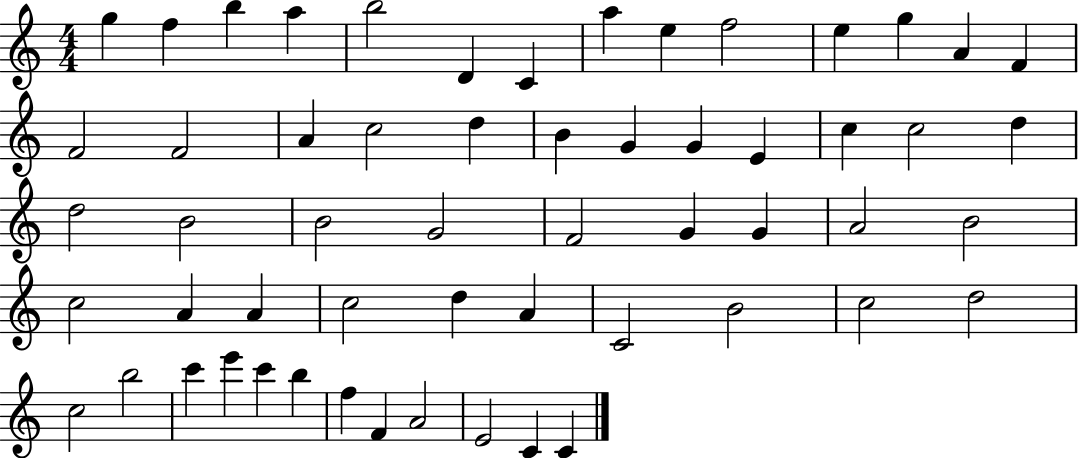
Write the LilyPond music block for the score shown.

{
  \clef treble
  \numericTimeSignature
  \time 4/4
  \key c \major
  g''4 f''4 b''4 a''4 | b''2 d'4 c'4 | a''4 e''4 f''2 | e''4 g''4 a'4 f'4 | \break f'2 f'2 | a'4 c''2 d''4 | b'4 g'4 g'4 e'4 | c''4 c''2 d''4 | \break d''2 b'2 | b'2 g'2 | f'2 g'4 g'4 | a'2 b'2 | \break c''2 a'4 a'4 | c''2 d''4 a'4 | c'2 b'2 | c''2 d''2 | \break c''2 b''2 | c'''4 e'''4 c'''4 b''4 | f''4 f'4 a'2 | e'2 c'4 c'4 | \break \bar "|."
}